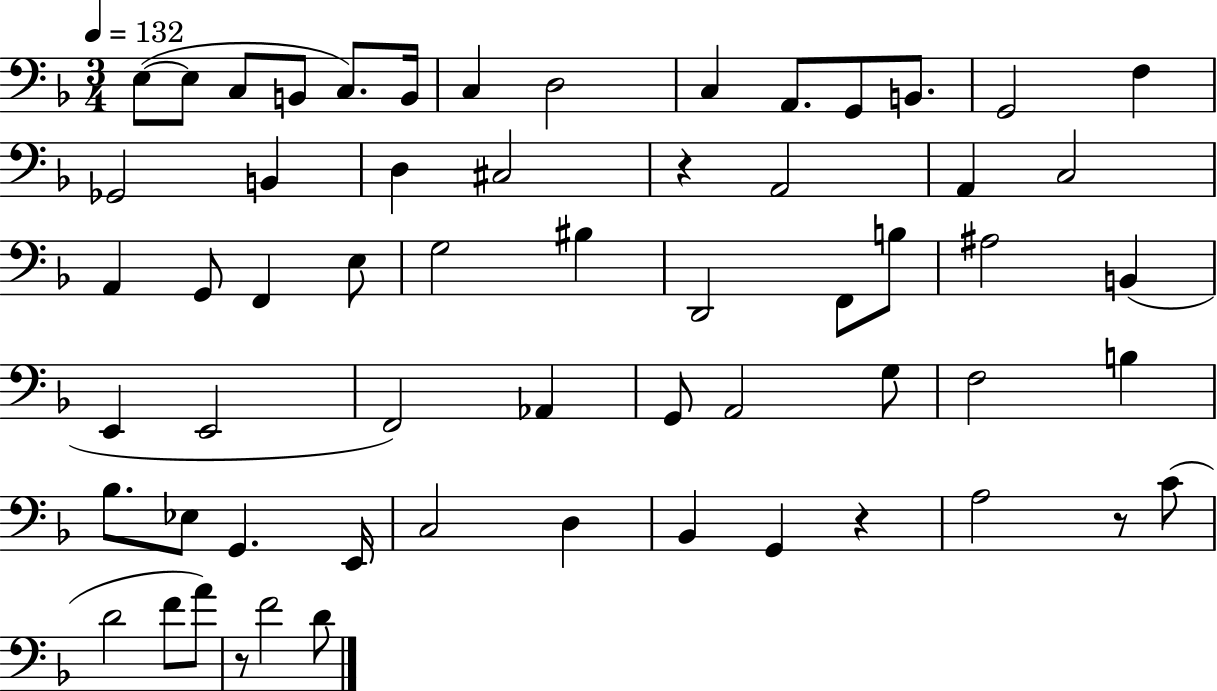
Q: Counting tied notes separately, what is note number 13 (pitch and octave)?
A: G2